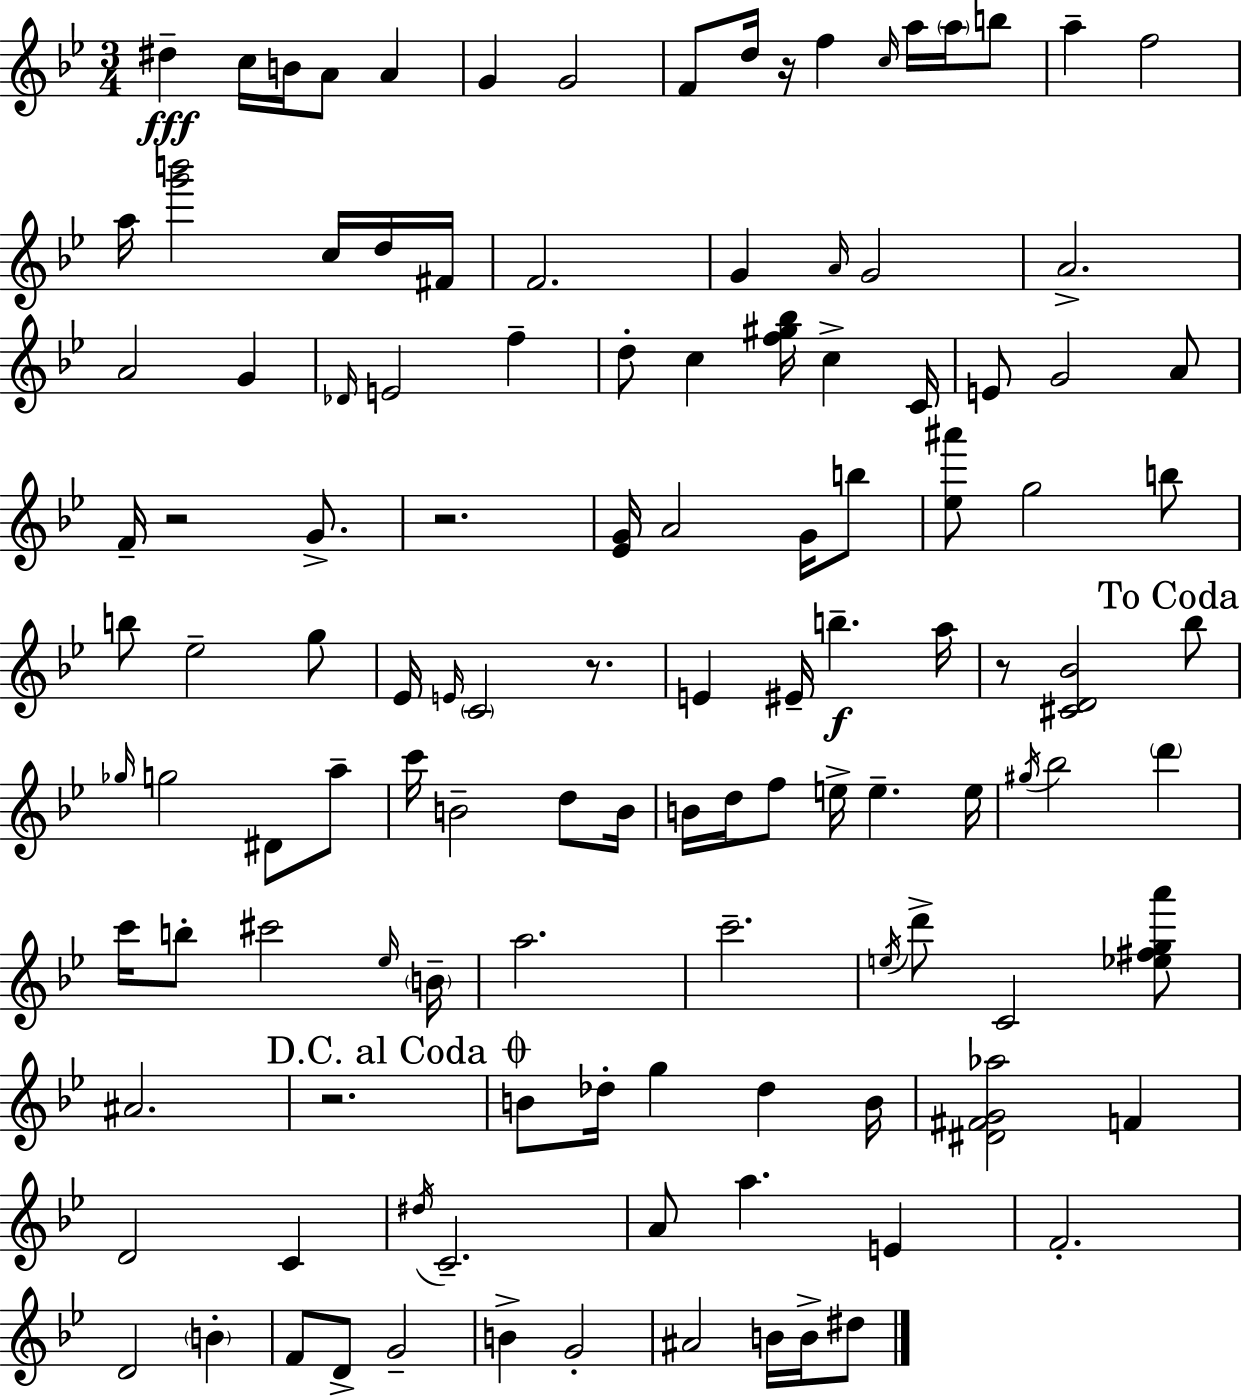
{
  \clef treble
  \numericTimeSignature
  \time 3/4
  \key g \minor
  dis''4--\fff c''16 b'16 a'8 a'4 | g'4 g'2 | f'8 d''16 r16 f''4 \grace { c''16 } a''16 \parenthesize a''16 b''8 | a''4-- f''2 | \break a''16 <g''' b'''>2 c''16 d''16 fis'16 | f'2. | g'4 \grace { a'16 } g'2 | a'2.-> | \break a'2 g'4 | \grace { des'16 } e'2 f''4-- | d''8-. c''4 <f'' gis'' bes''>16 c''4-> c'16 | e'8 g'2 a'8 | \break f'16-- r2 g'8.-> | r2. | <ees' g'>16 a'2 g'16 b''8 | <ees'' ais'''>8 g''2 b''8 | \break b''8 ees''2-- g''8 | ees'16 \grace { e'16 } \parenthesize c'2 r8. | e'4 eis'16-- b''4.--\f a''16 | r8 <cis' d' bes'>2 bes''8 | \break \once \override Score.RehearsalMark.break-visibility = #begin-of-line-invisible \once \override Score.RehearsalMark.self-alignment-X = #RIGHT \mark "To Coda" \grace { ges''16 } g''2 dis'8 a''8-- | c'''16 b'2-- d''8 b'16 | b'16 d''16 f''8 e''16-> e''4.-- e''16 | \acciaccatura { gis''16 } bes''2 \parenthesize d'''4 | \break c'''16 b''8-. cis'''2 \grace { ees''16 } \parenthesize b'16-- | a''2. | c'''2.-- | \acciaccatura { e''16 } d'''8-> c'2 <ees'' fis'' g'' a'''>8 | \break ais'2. | r2. | \once \override Score.RehearsalMark.break-visibility = #begin-of-line-invisible \once \override Score.RehearsalMark.self-alignment-X = #RIGHT \mark "D.C. al Coda" <>^\markup { \musicglyph "scripts.coda" } b'8 des''16-. g''4 des''4 b'16 | <dis' fis' g' aes''>2 f'4 | \break d'2 c'4 | \acciaccatura { dis''16 } c'2.-- | a'8 a''4. e'4 | f'2.-. | \break d'2 \parenthesize b'4-. | f'8 d'8-> g'2-- | b'4-> g'2-. | ais'2 b'16 b'16-> dis''8 | \break \bar "|."
}